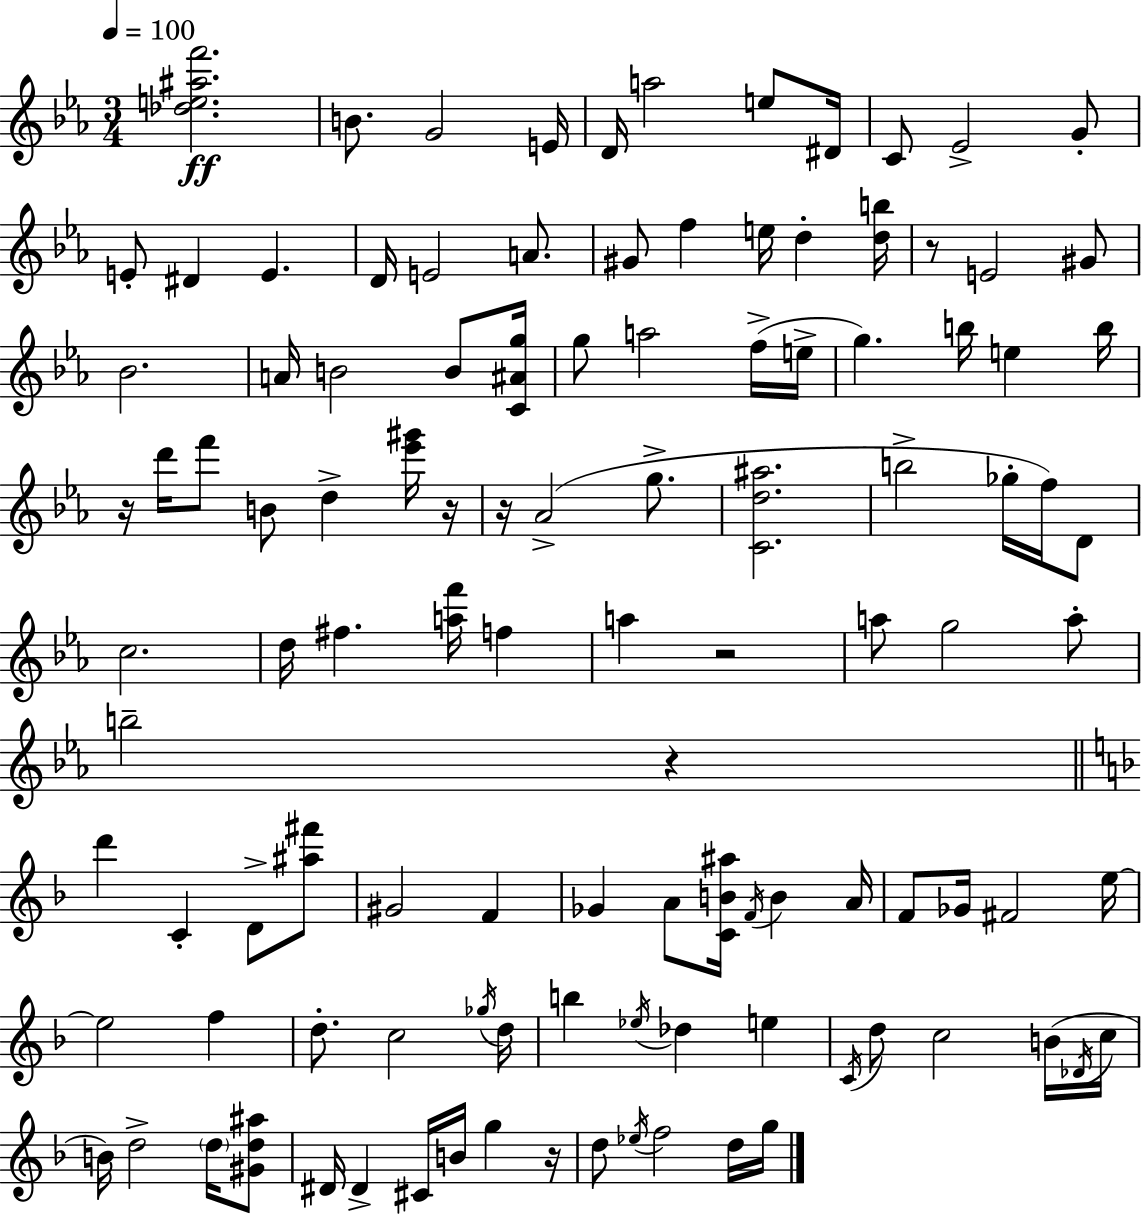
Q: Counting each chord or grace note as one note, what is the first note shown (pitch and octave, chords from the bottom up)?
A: [Db5,E5,A#5,F6]